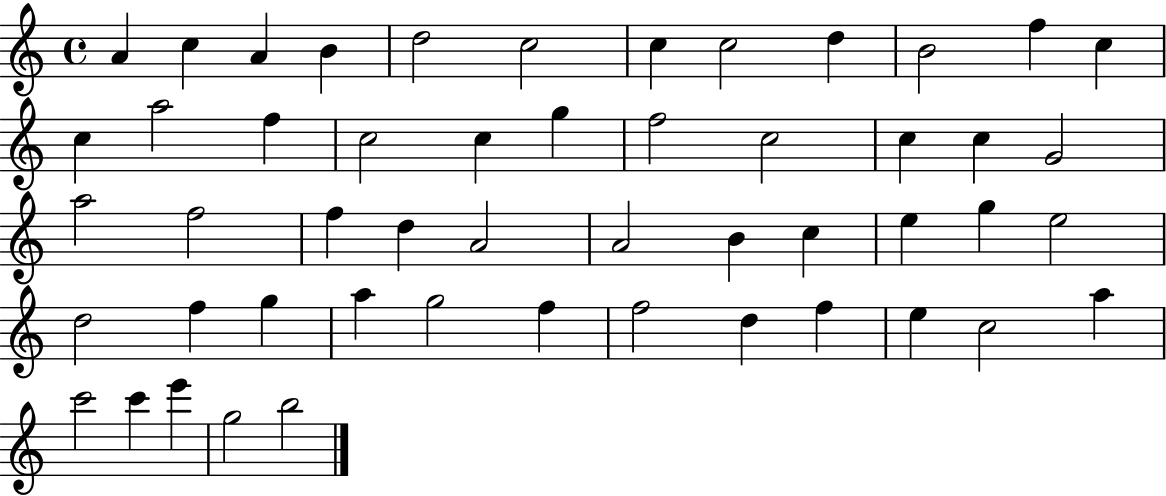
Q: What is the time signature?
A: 4/4